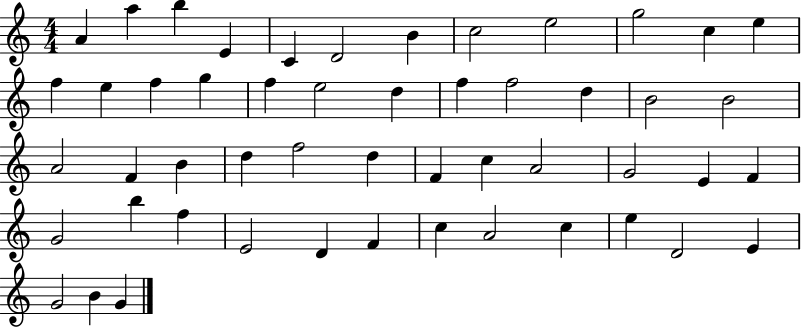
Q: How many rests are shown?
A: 0